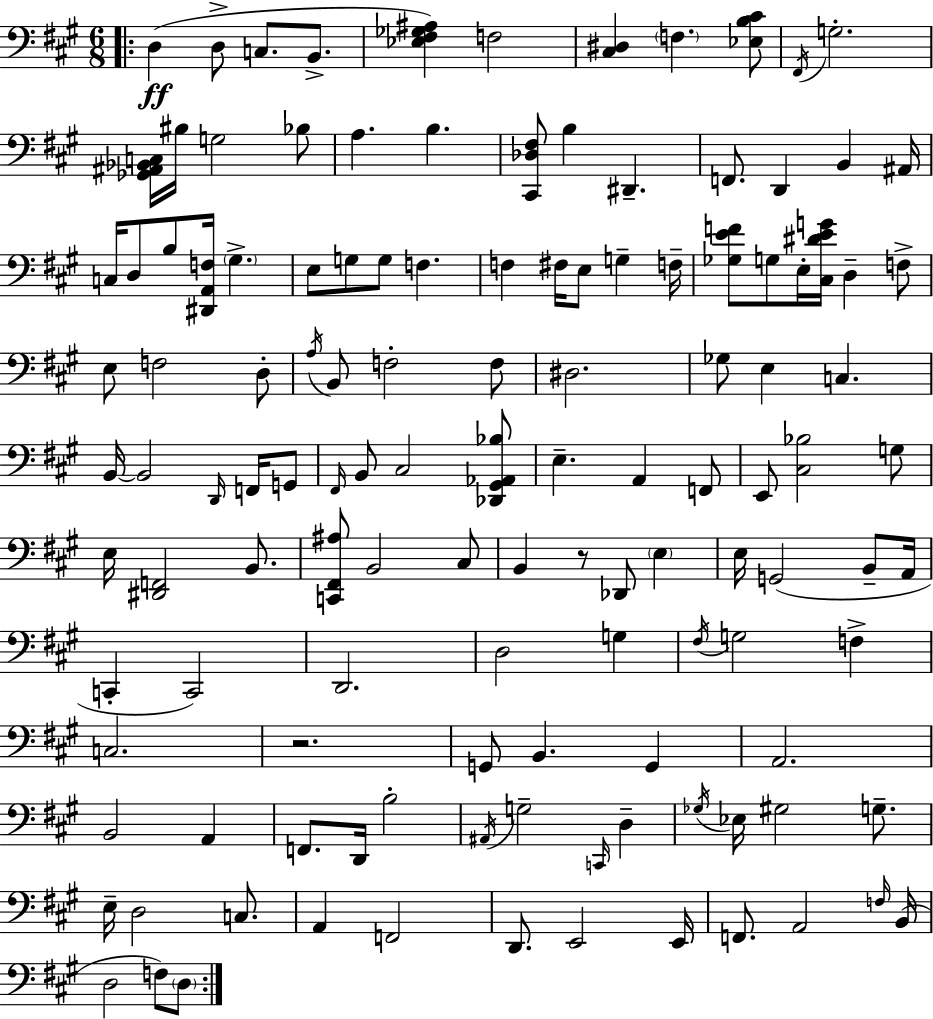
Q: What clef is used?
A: bass